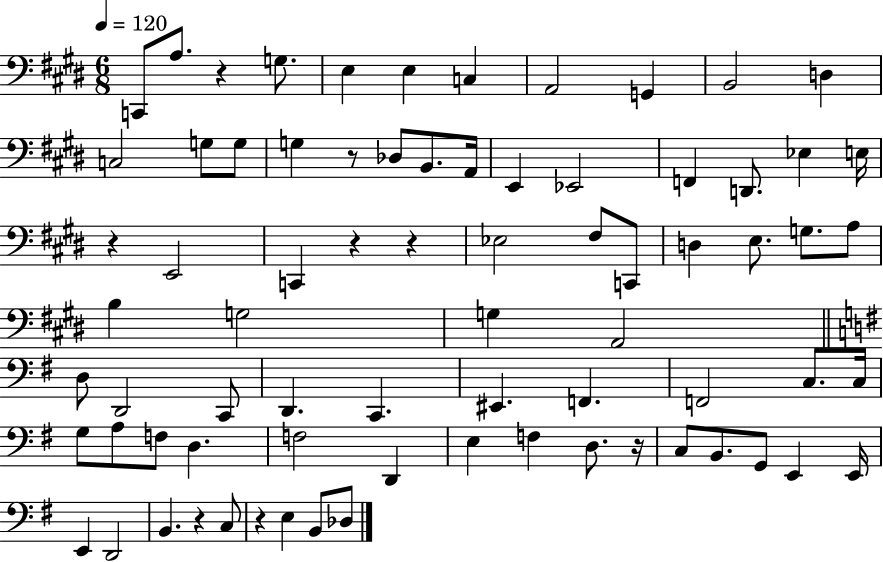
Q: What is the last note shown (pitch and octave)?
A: Db3